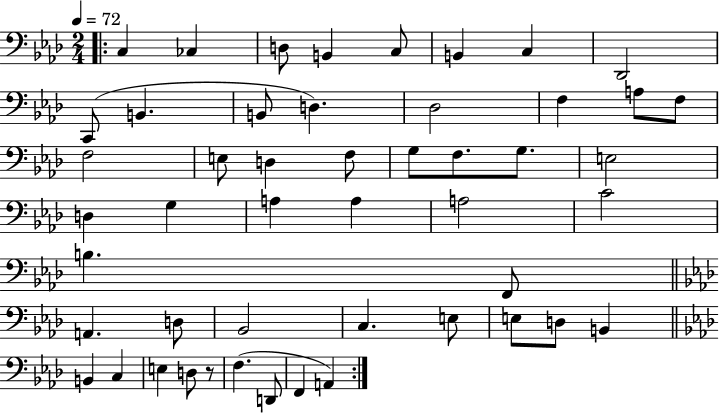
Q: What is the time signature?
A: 2/4